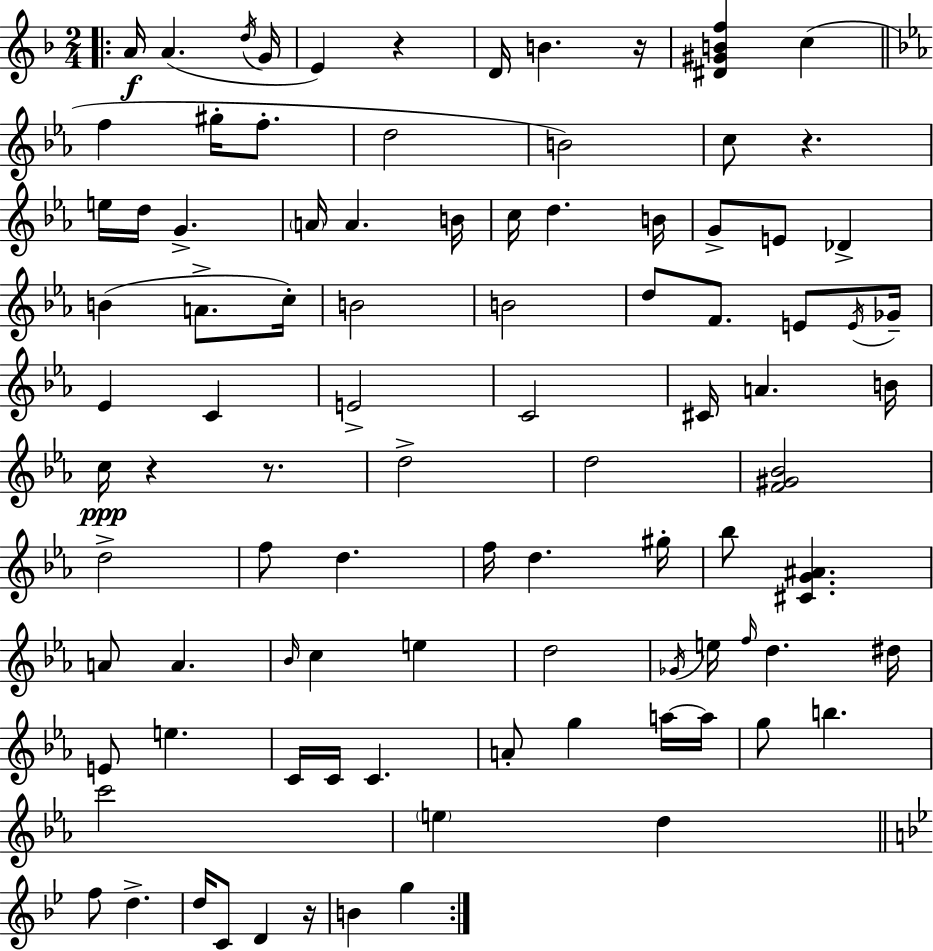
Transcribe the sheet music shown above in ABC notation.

X:1
T:
M:2/4
L:1/8
K:F
|: !f!A/2 (A3 {/d/2} G/2 | E2) z2 | D/2 =B3 z/2 | [^D^G=Bf]2 (c2 ||
K:Eb
f2 .^g/2 .f3/2 | d4 | =B4) | c z3 |
=e/2 d/2 !accent!G3 | =A/2 =A3 =B/2 | c/2 d3 =B/2 | !accent!G =E !accent!_D2 |
(=B2 !accent!=A3/2 .c/2) | =B4 | =B4 | d F3/2 =E {/=E/2} !tenuto!_G/2 |
E2 C2 | !accent!=E4 | C4 | ^C/2 =A3 =B/2 |
!ppp!c/2 z2 z3/2 | !accent!d4 | d4 | [F^GB]4 |
!accent!d4 | f d3 | f/2 d3 .^g/2 | b [^CG^A]3 |
=A =A3 | {B/2} c2 =e2 | d4 | {/_G/2} =e/2 {f/2} d3 ^d/2 |
=E =e3 | C/2 C/2 C3 | .=A g2 =a/2- =a/2 | g =b3 |
c'4 | =e2 d2 ||
K:Bb
f !accent!d3 | d/2 C D2 z/2 | =B2 g2 :|